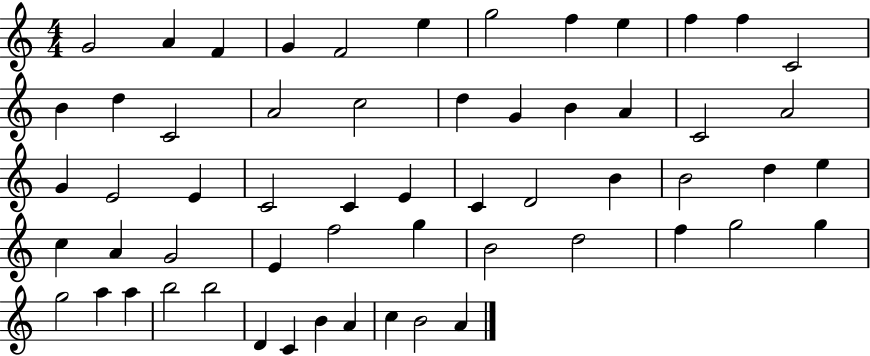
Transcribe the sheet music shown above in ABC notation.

X:1
T:
M:4/4
L:1/8
K:C
G4 A2 F2 | G2 F4 e2 | g4 f2 e2 | f2 f2 C4 |
B2 d2 C4 | A4 c4 | d2 G2 B2 A2 | C4 A4 |
G2 E4 E2 | C4 C2 E2 | C2 D4 B2 | B4 d2 e2 |
c2 A2 G4 | E2 f4 g2 | B4 d4 | f2 g4 g2 |
g4 a2 a2 | b4 b4 | D2 C2 B2 A2 | c2 B4 A2 |]